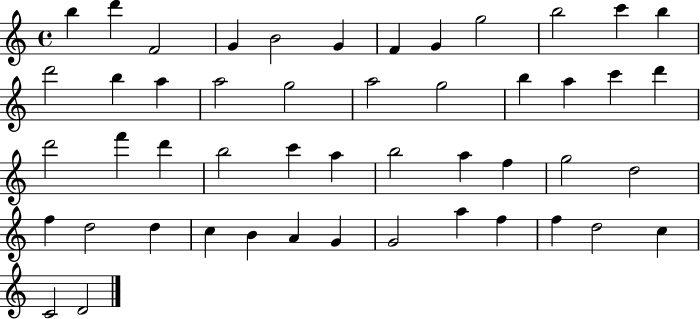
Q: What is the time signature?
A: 4/4